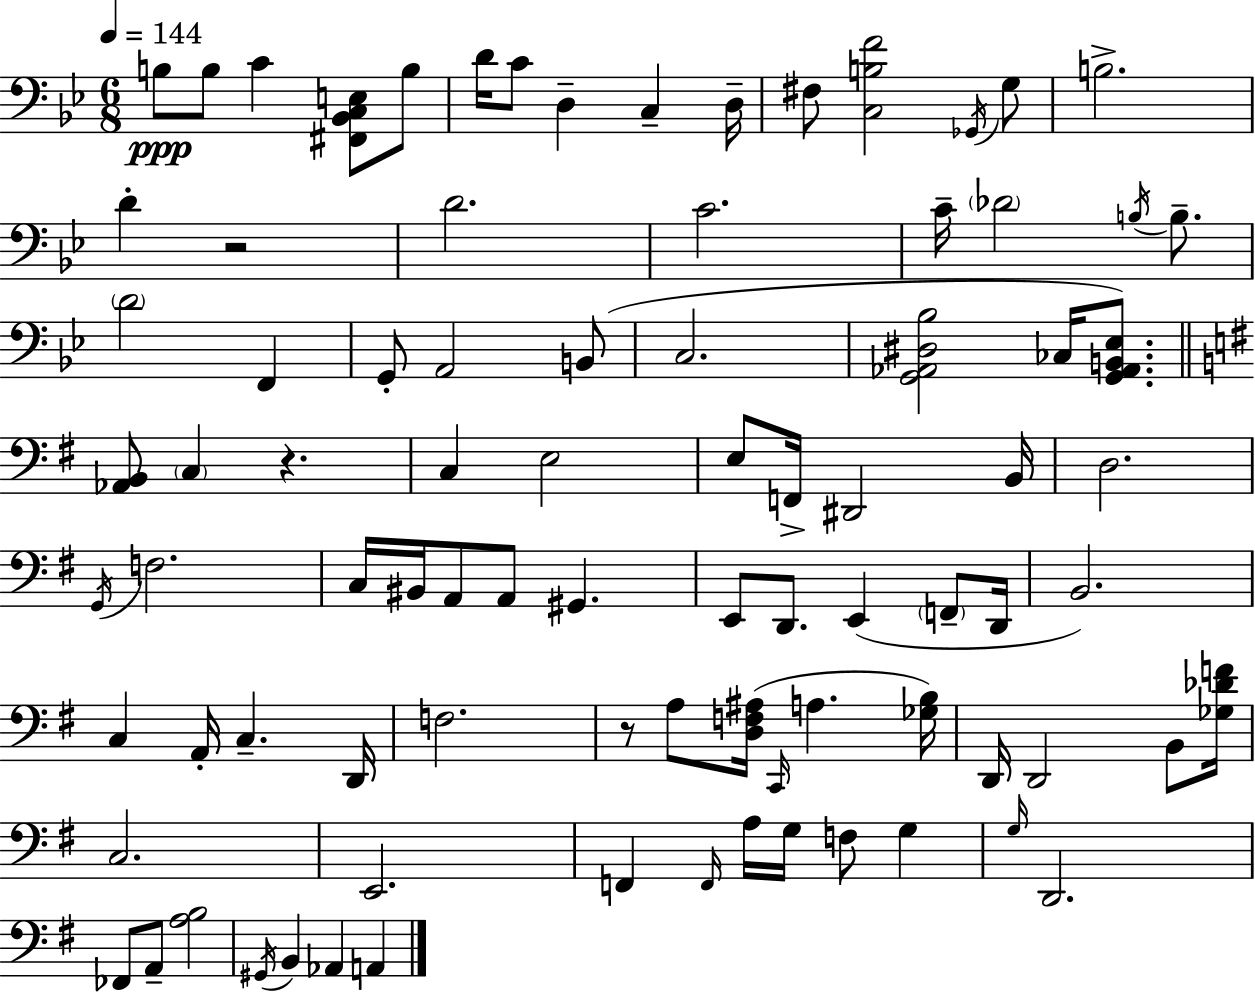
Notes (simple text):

B3/e B3/e C4/q [F#2,Bb2,C3,E3]/e B3/e D4/s C4/e D3/q C3/q D3/s F#3/e [C3,B3,F4]/h {Gb2/s} G3/e B3/h. D4/q R/h D4/h. C4/h. C4/s Db4/h {B3/s} B3/e. D4/h F2/q G2/e A2/h B2/e C3/h. [G2,Ab2,D#3,Bb3]/h Cb3/s [G2,Ab2,B2,Eb3]/e. [Ab2,B2]/e C3/q R/q. C3/q E3/h E3/e F2/s D#2/h B2/s D3/h. {G2/s} F3/h. C3/s B#2/s A2/e A2/e G#2/q. E2/e D2/e. E2/q F2/e D2/s B2/h. C3/q A2/s C3/q. D2/s F3/h. R/e A3/e [D3,F3,A#3]/s {C2/s} A3/q. [Gb3,B3]/s D2/s D2/h B2/e [Gb3,Db4,F4]/s C3/h. E2/h. F2/q {F2/s} A3/s G3/s F3/e G3/q {G3/s} D2/h. Fb2/e A2/e [A3,B3]/h {G#2/s} B2/q Ab2/q A2/q